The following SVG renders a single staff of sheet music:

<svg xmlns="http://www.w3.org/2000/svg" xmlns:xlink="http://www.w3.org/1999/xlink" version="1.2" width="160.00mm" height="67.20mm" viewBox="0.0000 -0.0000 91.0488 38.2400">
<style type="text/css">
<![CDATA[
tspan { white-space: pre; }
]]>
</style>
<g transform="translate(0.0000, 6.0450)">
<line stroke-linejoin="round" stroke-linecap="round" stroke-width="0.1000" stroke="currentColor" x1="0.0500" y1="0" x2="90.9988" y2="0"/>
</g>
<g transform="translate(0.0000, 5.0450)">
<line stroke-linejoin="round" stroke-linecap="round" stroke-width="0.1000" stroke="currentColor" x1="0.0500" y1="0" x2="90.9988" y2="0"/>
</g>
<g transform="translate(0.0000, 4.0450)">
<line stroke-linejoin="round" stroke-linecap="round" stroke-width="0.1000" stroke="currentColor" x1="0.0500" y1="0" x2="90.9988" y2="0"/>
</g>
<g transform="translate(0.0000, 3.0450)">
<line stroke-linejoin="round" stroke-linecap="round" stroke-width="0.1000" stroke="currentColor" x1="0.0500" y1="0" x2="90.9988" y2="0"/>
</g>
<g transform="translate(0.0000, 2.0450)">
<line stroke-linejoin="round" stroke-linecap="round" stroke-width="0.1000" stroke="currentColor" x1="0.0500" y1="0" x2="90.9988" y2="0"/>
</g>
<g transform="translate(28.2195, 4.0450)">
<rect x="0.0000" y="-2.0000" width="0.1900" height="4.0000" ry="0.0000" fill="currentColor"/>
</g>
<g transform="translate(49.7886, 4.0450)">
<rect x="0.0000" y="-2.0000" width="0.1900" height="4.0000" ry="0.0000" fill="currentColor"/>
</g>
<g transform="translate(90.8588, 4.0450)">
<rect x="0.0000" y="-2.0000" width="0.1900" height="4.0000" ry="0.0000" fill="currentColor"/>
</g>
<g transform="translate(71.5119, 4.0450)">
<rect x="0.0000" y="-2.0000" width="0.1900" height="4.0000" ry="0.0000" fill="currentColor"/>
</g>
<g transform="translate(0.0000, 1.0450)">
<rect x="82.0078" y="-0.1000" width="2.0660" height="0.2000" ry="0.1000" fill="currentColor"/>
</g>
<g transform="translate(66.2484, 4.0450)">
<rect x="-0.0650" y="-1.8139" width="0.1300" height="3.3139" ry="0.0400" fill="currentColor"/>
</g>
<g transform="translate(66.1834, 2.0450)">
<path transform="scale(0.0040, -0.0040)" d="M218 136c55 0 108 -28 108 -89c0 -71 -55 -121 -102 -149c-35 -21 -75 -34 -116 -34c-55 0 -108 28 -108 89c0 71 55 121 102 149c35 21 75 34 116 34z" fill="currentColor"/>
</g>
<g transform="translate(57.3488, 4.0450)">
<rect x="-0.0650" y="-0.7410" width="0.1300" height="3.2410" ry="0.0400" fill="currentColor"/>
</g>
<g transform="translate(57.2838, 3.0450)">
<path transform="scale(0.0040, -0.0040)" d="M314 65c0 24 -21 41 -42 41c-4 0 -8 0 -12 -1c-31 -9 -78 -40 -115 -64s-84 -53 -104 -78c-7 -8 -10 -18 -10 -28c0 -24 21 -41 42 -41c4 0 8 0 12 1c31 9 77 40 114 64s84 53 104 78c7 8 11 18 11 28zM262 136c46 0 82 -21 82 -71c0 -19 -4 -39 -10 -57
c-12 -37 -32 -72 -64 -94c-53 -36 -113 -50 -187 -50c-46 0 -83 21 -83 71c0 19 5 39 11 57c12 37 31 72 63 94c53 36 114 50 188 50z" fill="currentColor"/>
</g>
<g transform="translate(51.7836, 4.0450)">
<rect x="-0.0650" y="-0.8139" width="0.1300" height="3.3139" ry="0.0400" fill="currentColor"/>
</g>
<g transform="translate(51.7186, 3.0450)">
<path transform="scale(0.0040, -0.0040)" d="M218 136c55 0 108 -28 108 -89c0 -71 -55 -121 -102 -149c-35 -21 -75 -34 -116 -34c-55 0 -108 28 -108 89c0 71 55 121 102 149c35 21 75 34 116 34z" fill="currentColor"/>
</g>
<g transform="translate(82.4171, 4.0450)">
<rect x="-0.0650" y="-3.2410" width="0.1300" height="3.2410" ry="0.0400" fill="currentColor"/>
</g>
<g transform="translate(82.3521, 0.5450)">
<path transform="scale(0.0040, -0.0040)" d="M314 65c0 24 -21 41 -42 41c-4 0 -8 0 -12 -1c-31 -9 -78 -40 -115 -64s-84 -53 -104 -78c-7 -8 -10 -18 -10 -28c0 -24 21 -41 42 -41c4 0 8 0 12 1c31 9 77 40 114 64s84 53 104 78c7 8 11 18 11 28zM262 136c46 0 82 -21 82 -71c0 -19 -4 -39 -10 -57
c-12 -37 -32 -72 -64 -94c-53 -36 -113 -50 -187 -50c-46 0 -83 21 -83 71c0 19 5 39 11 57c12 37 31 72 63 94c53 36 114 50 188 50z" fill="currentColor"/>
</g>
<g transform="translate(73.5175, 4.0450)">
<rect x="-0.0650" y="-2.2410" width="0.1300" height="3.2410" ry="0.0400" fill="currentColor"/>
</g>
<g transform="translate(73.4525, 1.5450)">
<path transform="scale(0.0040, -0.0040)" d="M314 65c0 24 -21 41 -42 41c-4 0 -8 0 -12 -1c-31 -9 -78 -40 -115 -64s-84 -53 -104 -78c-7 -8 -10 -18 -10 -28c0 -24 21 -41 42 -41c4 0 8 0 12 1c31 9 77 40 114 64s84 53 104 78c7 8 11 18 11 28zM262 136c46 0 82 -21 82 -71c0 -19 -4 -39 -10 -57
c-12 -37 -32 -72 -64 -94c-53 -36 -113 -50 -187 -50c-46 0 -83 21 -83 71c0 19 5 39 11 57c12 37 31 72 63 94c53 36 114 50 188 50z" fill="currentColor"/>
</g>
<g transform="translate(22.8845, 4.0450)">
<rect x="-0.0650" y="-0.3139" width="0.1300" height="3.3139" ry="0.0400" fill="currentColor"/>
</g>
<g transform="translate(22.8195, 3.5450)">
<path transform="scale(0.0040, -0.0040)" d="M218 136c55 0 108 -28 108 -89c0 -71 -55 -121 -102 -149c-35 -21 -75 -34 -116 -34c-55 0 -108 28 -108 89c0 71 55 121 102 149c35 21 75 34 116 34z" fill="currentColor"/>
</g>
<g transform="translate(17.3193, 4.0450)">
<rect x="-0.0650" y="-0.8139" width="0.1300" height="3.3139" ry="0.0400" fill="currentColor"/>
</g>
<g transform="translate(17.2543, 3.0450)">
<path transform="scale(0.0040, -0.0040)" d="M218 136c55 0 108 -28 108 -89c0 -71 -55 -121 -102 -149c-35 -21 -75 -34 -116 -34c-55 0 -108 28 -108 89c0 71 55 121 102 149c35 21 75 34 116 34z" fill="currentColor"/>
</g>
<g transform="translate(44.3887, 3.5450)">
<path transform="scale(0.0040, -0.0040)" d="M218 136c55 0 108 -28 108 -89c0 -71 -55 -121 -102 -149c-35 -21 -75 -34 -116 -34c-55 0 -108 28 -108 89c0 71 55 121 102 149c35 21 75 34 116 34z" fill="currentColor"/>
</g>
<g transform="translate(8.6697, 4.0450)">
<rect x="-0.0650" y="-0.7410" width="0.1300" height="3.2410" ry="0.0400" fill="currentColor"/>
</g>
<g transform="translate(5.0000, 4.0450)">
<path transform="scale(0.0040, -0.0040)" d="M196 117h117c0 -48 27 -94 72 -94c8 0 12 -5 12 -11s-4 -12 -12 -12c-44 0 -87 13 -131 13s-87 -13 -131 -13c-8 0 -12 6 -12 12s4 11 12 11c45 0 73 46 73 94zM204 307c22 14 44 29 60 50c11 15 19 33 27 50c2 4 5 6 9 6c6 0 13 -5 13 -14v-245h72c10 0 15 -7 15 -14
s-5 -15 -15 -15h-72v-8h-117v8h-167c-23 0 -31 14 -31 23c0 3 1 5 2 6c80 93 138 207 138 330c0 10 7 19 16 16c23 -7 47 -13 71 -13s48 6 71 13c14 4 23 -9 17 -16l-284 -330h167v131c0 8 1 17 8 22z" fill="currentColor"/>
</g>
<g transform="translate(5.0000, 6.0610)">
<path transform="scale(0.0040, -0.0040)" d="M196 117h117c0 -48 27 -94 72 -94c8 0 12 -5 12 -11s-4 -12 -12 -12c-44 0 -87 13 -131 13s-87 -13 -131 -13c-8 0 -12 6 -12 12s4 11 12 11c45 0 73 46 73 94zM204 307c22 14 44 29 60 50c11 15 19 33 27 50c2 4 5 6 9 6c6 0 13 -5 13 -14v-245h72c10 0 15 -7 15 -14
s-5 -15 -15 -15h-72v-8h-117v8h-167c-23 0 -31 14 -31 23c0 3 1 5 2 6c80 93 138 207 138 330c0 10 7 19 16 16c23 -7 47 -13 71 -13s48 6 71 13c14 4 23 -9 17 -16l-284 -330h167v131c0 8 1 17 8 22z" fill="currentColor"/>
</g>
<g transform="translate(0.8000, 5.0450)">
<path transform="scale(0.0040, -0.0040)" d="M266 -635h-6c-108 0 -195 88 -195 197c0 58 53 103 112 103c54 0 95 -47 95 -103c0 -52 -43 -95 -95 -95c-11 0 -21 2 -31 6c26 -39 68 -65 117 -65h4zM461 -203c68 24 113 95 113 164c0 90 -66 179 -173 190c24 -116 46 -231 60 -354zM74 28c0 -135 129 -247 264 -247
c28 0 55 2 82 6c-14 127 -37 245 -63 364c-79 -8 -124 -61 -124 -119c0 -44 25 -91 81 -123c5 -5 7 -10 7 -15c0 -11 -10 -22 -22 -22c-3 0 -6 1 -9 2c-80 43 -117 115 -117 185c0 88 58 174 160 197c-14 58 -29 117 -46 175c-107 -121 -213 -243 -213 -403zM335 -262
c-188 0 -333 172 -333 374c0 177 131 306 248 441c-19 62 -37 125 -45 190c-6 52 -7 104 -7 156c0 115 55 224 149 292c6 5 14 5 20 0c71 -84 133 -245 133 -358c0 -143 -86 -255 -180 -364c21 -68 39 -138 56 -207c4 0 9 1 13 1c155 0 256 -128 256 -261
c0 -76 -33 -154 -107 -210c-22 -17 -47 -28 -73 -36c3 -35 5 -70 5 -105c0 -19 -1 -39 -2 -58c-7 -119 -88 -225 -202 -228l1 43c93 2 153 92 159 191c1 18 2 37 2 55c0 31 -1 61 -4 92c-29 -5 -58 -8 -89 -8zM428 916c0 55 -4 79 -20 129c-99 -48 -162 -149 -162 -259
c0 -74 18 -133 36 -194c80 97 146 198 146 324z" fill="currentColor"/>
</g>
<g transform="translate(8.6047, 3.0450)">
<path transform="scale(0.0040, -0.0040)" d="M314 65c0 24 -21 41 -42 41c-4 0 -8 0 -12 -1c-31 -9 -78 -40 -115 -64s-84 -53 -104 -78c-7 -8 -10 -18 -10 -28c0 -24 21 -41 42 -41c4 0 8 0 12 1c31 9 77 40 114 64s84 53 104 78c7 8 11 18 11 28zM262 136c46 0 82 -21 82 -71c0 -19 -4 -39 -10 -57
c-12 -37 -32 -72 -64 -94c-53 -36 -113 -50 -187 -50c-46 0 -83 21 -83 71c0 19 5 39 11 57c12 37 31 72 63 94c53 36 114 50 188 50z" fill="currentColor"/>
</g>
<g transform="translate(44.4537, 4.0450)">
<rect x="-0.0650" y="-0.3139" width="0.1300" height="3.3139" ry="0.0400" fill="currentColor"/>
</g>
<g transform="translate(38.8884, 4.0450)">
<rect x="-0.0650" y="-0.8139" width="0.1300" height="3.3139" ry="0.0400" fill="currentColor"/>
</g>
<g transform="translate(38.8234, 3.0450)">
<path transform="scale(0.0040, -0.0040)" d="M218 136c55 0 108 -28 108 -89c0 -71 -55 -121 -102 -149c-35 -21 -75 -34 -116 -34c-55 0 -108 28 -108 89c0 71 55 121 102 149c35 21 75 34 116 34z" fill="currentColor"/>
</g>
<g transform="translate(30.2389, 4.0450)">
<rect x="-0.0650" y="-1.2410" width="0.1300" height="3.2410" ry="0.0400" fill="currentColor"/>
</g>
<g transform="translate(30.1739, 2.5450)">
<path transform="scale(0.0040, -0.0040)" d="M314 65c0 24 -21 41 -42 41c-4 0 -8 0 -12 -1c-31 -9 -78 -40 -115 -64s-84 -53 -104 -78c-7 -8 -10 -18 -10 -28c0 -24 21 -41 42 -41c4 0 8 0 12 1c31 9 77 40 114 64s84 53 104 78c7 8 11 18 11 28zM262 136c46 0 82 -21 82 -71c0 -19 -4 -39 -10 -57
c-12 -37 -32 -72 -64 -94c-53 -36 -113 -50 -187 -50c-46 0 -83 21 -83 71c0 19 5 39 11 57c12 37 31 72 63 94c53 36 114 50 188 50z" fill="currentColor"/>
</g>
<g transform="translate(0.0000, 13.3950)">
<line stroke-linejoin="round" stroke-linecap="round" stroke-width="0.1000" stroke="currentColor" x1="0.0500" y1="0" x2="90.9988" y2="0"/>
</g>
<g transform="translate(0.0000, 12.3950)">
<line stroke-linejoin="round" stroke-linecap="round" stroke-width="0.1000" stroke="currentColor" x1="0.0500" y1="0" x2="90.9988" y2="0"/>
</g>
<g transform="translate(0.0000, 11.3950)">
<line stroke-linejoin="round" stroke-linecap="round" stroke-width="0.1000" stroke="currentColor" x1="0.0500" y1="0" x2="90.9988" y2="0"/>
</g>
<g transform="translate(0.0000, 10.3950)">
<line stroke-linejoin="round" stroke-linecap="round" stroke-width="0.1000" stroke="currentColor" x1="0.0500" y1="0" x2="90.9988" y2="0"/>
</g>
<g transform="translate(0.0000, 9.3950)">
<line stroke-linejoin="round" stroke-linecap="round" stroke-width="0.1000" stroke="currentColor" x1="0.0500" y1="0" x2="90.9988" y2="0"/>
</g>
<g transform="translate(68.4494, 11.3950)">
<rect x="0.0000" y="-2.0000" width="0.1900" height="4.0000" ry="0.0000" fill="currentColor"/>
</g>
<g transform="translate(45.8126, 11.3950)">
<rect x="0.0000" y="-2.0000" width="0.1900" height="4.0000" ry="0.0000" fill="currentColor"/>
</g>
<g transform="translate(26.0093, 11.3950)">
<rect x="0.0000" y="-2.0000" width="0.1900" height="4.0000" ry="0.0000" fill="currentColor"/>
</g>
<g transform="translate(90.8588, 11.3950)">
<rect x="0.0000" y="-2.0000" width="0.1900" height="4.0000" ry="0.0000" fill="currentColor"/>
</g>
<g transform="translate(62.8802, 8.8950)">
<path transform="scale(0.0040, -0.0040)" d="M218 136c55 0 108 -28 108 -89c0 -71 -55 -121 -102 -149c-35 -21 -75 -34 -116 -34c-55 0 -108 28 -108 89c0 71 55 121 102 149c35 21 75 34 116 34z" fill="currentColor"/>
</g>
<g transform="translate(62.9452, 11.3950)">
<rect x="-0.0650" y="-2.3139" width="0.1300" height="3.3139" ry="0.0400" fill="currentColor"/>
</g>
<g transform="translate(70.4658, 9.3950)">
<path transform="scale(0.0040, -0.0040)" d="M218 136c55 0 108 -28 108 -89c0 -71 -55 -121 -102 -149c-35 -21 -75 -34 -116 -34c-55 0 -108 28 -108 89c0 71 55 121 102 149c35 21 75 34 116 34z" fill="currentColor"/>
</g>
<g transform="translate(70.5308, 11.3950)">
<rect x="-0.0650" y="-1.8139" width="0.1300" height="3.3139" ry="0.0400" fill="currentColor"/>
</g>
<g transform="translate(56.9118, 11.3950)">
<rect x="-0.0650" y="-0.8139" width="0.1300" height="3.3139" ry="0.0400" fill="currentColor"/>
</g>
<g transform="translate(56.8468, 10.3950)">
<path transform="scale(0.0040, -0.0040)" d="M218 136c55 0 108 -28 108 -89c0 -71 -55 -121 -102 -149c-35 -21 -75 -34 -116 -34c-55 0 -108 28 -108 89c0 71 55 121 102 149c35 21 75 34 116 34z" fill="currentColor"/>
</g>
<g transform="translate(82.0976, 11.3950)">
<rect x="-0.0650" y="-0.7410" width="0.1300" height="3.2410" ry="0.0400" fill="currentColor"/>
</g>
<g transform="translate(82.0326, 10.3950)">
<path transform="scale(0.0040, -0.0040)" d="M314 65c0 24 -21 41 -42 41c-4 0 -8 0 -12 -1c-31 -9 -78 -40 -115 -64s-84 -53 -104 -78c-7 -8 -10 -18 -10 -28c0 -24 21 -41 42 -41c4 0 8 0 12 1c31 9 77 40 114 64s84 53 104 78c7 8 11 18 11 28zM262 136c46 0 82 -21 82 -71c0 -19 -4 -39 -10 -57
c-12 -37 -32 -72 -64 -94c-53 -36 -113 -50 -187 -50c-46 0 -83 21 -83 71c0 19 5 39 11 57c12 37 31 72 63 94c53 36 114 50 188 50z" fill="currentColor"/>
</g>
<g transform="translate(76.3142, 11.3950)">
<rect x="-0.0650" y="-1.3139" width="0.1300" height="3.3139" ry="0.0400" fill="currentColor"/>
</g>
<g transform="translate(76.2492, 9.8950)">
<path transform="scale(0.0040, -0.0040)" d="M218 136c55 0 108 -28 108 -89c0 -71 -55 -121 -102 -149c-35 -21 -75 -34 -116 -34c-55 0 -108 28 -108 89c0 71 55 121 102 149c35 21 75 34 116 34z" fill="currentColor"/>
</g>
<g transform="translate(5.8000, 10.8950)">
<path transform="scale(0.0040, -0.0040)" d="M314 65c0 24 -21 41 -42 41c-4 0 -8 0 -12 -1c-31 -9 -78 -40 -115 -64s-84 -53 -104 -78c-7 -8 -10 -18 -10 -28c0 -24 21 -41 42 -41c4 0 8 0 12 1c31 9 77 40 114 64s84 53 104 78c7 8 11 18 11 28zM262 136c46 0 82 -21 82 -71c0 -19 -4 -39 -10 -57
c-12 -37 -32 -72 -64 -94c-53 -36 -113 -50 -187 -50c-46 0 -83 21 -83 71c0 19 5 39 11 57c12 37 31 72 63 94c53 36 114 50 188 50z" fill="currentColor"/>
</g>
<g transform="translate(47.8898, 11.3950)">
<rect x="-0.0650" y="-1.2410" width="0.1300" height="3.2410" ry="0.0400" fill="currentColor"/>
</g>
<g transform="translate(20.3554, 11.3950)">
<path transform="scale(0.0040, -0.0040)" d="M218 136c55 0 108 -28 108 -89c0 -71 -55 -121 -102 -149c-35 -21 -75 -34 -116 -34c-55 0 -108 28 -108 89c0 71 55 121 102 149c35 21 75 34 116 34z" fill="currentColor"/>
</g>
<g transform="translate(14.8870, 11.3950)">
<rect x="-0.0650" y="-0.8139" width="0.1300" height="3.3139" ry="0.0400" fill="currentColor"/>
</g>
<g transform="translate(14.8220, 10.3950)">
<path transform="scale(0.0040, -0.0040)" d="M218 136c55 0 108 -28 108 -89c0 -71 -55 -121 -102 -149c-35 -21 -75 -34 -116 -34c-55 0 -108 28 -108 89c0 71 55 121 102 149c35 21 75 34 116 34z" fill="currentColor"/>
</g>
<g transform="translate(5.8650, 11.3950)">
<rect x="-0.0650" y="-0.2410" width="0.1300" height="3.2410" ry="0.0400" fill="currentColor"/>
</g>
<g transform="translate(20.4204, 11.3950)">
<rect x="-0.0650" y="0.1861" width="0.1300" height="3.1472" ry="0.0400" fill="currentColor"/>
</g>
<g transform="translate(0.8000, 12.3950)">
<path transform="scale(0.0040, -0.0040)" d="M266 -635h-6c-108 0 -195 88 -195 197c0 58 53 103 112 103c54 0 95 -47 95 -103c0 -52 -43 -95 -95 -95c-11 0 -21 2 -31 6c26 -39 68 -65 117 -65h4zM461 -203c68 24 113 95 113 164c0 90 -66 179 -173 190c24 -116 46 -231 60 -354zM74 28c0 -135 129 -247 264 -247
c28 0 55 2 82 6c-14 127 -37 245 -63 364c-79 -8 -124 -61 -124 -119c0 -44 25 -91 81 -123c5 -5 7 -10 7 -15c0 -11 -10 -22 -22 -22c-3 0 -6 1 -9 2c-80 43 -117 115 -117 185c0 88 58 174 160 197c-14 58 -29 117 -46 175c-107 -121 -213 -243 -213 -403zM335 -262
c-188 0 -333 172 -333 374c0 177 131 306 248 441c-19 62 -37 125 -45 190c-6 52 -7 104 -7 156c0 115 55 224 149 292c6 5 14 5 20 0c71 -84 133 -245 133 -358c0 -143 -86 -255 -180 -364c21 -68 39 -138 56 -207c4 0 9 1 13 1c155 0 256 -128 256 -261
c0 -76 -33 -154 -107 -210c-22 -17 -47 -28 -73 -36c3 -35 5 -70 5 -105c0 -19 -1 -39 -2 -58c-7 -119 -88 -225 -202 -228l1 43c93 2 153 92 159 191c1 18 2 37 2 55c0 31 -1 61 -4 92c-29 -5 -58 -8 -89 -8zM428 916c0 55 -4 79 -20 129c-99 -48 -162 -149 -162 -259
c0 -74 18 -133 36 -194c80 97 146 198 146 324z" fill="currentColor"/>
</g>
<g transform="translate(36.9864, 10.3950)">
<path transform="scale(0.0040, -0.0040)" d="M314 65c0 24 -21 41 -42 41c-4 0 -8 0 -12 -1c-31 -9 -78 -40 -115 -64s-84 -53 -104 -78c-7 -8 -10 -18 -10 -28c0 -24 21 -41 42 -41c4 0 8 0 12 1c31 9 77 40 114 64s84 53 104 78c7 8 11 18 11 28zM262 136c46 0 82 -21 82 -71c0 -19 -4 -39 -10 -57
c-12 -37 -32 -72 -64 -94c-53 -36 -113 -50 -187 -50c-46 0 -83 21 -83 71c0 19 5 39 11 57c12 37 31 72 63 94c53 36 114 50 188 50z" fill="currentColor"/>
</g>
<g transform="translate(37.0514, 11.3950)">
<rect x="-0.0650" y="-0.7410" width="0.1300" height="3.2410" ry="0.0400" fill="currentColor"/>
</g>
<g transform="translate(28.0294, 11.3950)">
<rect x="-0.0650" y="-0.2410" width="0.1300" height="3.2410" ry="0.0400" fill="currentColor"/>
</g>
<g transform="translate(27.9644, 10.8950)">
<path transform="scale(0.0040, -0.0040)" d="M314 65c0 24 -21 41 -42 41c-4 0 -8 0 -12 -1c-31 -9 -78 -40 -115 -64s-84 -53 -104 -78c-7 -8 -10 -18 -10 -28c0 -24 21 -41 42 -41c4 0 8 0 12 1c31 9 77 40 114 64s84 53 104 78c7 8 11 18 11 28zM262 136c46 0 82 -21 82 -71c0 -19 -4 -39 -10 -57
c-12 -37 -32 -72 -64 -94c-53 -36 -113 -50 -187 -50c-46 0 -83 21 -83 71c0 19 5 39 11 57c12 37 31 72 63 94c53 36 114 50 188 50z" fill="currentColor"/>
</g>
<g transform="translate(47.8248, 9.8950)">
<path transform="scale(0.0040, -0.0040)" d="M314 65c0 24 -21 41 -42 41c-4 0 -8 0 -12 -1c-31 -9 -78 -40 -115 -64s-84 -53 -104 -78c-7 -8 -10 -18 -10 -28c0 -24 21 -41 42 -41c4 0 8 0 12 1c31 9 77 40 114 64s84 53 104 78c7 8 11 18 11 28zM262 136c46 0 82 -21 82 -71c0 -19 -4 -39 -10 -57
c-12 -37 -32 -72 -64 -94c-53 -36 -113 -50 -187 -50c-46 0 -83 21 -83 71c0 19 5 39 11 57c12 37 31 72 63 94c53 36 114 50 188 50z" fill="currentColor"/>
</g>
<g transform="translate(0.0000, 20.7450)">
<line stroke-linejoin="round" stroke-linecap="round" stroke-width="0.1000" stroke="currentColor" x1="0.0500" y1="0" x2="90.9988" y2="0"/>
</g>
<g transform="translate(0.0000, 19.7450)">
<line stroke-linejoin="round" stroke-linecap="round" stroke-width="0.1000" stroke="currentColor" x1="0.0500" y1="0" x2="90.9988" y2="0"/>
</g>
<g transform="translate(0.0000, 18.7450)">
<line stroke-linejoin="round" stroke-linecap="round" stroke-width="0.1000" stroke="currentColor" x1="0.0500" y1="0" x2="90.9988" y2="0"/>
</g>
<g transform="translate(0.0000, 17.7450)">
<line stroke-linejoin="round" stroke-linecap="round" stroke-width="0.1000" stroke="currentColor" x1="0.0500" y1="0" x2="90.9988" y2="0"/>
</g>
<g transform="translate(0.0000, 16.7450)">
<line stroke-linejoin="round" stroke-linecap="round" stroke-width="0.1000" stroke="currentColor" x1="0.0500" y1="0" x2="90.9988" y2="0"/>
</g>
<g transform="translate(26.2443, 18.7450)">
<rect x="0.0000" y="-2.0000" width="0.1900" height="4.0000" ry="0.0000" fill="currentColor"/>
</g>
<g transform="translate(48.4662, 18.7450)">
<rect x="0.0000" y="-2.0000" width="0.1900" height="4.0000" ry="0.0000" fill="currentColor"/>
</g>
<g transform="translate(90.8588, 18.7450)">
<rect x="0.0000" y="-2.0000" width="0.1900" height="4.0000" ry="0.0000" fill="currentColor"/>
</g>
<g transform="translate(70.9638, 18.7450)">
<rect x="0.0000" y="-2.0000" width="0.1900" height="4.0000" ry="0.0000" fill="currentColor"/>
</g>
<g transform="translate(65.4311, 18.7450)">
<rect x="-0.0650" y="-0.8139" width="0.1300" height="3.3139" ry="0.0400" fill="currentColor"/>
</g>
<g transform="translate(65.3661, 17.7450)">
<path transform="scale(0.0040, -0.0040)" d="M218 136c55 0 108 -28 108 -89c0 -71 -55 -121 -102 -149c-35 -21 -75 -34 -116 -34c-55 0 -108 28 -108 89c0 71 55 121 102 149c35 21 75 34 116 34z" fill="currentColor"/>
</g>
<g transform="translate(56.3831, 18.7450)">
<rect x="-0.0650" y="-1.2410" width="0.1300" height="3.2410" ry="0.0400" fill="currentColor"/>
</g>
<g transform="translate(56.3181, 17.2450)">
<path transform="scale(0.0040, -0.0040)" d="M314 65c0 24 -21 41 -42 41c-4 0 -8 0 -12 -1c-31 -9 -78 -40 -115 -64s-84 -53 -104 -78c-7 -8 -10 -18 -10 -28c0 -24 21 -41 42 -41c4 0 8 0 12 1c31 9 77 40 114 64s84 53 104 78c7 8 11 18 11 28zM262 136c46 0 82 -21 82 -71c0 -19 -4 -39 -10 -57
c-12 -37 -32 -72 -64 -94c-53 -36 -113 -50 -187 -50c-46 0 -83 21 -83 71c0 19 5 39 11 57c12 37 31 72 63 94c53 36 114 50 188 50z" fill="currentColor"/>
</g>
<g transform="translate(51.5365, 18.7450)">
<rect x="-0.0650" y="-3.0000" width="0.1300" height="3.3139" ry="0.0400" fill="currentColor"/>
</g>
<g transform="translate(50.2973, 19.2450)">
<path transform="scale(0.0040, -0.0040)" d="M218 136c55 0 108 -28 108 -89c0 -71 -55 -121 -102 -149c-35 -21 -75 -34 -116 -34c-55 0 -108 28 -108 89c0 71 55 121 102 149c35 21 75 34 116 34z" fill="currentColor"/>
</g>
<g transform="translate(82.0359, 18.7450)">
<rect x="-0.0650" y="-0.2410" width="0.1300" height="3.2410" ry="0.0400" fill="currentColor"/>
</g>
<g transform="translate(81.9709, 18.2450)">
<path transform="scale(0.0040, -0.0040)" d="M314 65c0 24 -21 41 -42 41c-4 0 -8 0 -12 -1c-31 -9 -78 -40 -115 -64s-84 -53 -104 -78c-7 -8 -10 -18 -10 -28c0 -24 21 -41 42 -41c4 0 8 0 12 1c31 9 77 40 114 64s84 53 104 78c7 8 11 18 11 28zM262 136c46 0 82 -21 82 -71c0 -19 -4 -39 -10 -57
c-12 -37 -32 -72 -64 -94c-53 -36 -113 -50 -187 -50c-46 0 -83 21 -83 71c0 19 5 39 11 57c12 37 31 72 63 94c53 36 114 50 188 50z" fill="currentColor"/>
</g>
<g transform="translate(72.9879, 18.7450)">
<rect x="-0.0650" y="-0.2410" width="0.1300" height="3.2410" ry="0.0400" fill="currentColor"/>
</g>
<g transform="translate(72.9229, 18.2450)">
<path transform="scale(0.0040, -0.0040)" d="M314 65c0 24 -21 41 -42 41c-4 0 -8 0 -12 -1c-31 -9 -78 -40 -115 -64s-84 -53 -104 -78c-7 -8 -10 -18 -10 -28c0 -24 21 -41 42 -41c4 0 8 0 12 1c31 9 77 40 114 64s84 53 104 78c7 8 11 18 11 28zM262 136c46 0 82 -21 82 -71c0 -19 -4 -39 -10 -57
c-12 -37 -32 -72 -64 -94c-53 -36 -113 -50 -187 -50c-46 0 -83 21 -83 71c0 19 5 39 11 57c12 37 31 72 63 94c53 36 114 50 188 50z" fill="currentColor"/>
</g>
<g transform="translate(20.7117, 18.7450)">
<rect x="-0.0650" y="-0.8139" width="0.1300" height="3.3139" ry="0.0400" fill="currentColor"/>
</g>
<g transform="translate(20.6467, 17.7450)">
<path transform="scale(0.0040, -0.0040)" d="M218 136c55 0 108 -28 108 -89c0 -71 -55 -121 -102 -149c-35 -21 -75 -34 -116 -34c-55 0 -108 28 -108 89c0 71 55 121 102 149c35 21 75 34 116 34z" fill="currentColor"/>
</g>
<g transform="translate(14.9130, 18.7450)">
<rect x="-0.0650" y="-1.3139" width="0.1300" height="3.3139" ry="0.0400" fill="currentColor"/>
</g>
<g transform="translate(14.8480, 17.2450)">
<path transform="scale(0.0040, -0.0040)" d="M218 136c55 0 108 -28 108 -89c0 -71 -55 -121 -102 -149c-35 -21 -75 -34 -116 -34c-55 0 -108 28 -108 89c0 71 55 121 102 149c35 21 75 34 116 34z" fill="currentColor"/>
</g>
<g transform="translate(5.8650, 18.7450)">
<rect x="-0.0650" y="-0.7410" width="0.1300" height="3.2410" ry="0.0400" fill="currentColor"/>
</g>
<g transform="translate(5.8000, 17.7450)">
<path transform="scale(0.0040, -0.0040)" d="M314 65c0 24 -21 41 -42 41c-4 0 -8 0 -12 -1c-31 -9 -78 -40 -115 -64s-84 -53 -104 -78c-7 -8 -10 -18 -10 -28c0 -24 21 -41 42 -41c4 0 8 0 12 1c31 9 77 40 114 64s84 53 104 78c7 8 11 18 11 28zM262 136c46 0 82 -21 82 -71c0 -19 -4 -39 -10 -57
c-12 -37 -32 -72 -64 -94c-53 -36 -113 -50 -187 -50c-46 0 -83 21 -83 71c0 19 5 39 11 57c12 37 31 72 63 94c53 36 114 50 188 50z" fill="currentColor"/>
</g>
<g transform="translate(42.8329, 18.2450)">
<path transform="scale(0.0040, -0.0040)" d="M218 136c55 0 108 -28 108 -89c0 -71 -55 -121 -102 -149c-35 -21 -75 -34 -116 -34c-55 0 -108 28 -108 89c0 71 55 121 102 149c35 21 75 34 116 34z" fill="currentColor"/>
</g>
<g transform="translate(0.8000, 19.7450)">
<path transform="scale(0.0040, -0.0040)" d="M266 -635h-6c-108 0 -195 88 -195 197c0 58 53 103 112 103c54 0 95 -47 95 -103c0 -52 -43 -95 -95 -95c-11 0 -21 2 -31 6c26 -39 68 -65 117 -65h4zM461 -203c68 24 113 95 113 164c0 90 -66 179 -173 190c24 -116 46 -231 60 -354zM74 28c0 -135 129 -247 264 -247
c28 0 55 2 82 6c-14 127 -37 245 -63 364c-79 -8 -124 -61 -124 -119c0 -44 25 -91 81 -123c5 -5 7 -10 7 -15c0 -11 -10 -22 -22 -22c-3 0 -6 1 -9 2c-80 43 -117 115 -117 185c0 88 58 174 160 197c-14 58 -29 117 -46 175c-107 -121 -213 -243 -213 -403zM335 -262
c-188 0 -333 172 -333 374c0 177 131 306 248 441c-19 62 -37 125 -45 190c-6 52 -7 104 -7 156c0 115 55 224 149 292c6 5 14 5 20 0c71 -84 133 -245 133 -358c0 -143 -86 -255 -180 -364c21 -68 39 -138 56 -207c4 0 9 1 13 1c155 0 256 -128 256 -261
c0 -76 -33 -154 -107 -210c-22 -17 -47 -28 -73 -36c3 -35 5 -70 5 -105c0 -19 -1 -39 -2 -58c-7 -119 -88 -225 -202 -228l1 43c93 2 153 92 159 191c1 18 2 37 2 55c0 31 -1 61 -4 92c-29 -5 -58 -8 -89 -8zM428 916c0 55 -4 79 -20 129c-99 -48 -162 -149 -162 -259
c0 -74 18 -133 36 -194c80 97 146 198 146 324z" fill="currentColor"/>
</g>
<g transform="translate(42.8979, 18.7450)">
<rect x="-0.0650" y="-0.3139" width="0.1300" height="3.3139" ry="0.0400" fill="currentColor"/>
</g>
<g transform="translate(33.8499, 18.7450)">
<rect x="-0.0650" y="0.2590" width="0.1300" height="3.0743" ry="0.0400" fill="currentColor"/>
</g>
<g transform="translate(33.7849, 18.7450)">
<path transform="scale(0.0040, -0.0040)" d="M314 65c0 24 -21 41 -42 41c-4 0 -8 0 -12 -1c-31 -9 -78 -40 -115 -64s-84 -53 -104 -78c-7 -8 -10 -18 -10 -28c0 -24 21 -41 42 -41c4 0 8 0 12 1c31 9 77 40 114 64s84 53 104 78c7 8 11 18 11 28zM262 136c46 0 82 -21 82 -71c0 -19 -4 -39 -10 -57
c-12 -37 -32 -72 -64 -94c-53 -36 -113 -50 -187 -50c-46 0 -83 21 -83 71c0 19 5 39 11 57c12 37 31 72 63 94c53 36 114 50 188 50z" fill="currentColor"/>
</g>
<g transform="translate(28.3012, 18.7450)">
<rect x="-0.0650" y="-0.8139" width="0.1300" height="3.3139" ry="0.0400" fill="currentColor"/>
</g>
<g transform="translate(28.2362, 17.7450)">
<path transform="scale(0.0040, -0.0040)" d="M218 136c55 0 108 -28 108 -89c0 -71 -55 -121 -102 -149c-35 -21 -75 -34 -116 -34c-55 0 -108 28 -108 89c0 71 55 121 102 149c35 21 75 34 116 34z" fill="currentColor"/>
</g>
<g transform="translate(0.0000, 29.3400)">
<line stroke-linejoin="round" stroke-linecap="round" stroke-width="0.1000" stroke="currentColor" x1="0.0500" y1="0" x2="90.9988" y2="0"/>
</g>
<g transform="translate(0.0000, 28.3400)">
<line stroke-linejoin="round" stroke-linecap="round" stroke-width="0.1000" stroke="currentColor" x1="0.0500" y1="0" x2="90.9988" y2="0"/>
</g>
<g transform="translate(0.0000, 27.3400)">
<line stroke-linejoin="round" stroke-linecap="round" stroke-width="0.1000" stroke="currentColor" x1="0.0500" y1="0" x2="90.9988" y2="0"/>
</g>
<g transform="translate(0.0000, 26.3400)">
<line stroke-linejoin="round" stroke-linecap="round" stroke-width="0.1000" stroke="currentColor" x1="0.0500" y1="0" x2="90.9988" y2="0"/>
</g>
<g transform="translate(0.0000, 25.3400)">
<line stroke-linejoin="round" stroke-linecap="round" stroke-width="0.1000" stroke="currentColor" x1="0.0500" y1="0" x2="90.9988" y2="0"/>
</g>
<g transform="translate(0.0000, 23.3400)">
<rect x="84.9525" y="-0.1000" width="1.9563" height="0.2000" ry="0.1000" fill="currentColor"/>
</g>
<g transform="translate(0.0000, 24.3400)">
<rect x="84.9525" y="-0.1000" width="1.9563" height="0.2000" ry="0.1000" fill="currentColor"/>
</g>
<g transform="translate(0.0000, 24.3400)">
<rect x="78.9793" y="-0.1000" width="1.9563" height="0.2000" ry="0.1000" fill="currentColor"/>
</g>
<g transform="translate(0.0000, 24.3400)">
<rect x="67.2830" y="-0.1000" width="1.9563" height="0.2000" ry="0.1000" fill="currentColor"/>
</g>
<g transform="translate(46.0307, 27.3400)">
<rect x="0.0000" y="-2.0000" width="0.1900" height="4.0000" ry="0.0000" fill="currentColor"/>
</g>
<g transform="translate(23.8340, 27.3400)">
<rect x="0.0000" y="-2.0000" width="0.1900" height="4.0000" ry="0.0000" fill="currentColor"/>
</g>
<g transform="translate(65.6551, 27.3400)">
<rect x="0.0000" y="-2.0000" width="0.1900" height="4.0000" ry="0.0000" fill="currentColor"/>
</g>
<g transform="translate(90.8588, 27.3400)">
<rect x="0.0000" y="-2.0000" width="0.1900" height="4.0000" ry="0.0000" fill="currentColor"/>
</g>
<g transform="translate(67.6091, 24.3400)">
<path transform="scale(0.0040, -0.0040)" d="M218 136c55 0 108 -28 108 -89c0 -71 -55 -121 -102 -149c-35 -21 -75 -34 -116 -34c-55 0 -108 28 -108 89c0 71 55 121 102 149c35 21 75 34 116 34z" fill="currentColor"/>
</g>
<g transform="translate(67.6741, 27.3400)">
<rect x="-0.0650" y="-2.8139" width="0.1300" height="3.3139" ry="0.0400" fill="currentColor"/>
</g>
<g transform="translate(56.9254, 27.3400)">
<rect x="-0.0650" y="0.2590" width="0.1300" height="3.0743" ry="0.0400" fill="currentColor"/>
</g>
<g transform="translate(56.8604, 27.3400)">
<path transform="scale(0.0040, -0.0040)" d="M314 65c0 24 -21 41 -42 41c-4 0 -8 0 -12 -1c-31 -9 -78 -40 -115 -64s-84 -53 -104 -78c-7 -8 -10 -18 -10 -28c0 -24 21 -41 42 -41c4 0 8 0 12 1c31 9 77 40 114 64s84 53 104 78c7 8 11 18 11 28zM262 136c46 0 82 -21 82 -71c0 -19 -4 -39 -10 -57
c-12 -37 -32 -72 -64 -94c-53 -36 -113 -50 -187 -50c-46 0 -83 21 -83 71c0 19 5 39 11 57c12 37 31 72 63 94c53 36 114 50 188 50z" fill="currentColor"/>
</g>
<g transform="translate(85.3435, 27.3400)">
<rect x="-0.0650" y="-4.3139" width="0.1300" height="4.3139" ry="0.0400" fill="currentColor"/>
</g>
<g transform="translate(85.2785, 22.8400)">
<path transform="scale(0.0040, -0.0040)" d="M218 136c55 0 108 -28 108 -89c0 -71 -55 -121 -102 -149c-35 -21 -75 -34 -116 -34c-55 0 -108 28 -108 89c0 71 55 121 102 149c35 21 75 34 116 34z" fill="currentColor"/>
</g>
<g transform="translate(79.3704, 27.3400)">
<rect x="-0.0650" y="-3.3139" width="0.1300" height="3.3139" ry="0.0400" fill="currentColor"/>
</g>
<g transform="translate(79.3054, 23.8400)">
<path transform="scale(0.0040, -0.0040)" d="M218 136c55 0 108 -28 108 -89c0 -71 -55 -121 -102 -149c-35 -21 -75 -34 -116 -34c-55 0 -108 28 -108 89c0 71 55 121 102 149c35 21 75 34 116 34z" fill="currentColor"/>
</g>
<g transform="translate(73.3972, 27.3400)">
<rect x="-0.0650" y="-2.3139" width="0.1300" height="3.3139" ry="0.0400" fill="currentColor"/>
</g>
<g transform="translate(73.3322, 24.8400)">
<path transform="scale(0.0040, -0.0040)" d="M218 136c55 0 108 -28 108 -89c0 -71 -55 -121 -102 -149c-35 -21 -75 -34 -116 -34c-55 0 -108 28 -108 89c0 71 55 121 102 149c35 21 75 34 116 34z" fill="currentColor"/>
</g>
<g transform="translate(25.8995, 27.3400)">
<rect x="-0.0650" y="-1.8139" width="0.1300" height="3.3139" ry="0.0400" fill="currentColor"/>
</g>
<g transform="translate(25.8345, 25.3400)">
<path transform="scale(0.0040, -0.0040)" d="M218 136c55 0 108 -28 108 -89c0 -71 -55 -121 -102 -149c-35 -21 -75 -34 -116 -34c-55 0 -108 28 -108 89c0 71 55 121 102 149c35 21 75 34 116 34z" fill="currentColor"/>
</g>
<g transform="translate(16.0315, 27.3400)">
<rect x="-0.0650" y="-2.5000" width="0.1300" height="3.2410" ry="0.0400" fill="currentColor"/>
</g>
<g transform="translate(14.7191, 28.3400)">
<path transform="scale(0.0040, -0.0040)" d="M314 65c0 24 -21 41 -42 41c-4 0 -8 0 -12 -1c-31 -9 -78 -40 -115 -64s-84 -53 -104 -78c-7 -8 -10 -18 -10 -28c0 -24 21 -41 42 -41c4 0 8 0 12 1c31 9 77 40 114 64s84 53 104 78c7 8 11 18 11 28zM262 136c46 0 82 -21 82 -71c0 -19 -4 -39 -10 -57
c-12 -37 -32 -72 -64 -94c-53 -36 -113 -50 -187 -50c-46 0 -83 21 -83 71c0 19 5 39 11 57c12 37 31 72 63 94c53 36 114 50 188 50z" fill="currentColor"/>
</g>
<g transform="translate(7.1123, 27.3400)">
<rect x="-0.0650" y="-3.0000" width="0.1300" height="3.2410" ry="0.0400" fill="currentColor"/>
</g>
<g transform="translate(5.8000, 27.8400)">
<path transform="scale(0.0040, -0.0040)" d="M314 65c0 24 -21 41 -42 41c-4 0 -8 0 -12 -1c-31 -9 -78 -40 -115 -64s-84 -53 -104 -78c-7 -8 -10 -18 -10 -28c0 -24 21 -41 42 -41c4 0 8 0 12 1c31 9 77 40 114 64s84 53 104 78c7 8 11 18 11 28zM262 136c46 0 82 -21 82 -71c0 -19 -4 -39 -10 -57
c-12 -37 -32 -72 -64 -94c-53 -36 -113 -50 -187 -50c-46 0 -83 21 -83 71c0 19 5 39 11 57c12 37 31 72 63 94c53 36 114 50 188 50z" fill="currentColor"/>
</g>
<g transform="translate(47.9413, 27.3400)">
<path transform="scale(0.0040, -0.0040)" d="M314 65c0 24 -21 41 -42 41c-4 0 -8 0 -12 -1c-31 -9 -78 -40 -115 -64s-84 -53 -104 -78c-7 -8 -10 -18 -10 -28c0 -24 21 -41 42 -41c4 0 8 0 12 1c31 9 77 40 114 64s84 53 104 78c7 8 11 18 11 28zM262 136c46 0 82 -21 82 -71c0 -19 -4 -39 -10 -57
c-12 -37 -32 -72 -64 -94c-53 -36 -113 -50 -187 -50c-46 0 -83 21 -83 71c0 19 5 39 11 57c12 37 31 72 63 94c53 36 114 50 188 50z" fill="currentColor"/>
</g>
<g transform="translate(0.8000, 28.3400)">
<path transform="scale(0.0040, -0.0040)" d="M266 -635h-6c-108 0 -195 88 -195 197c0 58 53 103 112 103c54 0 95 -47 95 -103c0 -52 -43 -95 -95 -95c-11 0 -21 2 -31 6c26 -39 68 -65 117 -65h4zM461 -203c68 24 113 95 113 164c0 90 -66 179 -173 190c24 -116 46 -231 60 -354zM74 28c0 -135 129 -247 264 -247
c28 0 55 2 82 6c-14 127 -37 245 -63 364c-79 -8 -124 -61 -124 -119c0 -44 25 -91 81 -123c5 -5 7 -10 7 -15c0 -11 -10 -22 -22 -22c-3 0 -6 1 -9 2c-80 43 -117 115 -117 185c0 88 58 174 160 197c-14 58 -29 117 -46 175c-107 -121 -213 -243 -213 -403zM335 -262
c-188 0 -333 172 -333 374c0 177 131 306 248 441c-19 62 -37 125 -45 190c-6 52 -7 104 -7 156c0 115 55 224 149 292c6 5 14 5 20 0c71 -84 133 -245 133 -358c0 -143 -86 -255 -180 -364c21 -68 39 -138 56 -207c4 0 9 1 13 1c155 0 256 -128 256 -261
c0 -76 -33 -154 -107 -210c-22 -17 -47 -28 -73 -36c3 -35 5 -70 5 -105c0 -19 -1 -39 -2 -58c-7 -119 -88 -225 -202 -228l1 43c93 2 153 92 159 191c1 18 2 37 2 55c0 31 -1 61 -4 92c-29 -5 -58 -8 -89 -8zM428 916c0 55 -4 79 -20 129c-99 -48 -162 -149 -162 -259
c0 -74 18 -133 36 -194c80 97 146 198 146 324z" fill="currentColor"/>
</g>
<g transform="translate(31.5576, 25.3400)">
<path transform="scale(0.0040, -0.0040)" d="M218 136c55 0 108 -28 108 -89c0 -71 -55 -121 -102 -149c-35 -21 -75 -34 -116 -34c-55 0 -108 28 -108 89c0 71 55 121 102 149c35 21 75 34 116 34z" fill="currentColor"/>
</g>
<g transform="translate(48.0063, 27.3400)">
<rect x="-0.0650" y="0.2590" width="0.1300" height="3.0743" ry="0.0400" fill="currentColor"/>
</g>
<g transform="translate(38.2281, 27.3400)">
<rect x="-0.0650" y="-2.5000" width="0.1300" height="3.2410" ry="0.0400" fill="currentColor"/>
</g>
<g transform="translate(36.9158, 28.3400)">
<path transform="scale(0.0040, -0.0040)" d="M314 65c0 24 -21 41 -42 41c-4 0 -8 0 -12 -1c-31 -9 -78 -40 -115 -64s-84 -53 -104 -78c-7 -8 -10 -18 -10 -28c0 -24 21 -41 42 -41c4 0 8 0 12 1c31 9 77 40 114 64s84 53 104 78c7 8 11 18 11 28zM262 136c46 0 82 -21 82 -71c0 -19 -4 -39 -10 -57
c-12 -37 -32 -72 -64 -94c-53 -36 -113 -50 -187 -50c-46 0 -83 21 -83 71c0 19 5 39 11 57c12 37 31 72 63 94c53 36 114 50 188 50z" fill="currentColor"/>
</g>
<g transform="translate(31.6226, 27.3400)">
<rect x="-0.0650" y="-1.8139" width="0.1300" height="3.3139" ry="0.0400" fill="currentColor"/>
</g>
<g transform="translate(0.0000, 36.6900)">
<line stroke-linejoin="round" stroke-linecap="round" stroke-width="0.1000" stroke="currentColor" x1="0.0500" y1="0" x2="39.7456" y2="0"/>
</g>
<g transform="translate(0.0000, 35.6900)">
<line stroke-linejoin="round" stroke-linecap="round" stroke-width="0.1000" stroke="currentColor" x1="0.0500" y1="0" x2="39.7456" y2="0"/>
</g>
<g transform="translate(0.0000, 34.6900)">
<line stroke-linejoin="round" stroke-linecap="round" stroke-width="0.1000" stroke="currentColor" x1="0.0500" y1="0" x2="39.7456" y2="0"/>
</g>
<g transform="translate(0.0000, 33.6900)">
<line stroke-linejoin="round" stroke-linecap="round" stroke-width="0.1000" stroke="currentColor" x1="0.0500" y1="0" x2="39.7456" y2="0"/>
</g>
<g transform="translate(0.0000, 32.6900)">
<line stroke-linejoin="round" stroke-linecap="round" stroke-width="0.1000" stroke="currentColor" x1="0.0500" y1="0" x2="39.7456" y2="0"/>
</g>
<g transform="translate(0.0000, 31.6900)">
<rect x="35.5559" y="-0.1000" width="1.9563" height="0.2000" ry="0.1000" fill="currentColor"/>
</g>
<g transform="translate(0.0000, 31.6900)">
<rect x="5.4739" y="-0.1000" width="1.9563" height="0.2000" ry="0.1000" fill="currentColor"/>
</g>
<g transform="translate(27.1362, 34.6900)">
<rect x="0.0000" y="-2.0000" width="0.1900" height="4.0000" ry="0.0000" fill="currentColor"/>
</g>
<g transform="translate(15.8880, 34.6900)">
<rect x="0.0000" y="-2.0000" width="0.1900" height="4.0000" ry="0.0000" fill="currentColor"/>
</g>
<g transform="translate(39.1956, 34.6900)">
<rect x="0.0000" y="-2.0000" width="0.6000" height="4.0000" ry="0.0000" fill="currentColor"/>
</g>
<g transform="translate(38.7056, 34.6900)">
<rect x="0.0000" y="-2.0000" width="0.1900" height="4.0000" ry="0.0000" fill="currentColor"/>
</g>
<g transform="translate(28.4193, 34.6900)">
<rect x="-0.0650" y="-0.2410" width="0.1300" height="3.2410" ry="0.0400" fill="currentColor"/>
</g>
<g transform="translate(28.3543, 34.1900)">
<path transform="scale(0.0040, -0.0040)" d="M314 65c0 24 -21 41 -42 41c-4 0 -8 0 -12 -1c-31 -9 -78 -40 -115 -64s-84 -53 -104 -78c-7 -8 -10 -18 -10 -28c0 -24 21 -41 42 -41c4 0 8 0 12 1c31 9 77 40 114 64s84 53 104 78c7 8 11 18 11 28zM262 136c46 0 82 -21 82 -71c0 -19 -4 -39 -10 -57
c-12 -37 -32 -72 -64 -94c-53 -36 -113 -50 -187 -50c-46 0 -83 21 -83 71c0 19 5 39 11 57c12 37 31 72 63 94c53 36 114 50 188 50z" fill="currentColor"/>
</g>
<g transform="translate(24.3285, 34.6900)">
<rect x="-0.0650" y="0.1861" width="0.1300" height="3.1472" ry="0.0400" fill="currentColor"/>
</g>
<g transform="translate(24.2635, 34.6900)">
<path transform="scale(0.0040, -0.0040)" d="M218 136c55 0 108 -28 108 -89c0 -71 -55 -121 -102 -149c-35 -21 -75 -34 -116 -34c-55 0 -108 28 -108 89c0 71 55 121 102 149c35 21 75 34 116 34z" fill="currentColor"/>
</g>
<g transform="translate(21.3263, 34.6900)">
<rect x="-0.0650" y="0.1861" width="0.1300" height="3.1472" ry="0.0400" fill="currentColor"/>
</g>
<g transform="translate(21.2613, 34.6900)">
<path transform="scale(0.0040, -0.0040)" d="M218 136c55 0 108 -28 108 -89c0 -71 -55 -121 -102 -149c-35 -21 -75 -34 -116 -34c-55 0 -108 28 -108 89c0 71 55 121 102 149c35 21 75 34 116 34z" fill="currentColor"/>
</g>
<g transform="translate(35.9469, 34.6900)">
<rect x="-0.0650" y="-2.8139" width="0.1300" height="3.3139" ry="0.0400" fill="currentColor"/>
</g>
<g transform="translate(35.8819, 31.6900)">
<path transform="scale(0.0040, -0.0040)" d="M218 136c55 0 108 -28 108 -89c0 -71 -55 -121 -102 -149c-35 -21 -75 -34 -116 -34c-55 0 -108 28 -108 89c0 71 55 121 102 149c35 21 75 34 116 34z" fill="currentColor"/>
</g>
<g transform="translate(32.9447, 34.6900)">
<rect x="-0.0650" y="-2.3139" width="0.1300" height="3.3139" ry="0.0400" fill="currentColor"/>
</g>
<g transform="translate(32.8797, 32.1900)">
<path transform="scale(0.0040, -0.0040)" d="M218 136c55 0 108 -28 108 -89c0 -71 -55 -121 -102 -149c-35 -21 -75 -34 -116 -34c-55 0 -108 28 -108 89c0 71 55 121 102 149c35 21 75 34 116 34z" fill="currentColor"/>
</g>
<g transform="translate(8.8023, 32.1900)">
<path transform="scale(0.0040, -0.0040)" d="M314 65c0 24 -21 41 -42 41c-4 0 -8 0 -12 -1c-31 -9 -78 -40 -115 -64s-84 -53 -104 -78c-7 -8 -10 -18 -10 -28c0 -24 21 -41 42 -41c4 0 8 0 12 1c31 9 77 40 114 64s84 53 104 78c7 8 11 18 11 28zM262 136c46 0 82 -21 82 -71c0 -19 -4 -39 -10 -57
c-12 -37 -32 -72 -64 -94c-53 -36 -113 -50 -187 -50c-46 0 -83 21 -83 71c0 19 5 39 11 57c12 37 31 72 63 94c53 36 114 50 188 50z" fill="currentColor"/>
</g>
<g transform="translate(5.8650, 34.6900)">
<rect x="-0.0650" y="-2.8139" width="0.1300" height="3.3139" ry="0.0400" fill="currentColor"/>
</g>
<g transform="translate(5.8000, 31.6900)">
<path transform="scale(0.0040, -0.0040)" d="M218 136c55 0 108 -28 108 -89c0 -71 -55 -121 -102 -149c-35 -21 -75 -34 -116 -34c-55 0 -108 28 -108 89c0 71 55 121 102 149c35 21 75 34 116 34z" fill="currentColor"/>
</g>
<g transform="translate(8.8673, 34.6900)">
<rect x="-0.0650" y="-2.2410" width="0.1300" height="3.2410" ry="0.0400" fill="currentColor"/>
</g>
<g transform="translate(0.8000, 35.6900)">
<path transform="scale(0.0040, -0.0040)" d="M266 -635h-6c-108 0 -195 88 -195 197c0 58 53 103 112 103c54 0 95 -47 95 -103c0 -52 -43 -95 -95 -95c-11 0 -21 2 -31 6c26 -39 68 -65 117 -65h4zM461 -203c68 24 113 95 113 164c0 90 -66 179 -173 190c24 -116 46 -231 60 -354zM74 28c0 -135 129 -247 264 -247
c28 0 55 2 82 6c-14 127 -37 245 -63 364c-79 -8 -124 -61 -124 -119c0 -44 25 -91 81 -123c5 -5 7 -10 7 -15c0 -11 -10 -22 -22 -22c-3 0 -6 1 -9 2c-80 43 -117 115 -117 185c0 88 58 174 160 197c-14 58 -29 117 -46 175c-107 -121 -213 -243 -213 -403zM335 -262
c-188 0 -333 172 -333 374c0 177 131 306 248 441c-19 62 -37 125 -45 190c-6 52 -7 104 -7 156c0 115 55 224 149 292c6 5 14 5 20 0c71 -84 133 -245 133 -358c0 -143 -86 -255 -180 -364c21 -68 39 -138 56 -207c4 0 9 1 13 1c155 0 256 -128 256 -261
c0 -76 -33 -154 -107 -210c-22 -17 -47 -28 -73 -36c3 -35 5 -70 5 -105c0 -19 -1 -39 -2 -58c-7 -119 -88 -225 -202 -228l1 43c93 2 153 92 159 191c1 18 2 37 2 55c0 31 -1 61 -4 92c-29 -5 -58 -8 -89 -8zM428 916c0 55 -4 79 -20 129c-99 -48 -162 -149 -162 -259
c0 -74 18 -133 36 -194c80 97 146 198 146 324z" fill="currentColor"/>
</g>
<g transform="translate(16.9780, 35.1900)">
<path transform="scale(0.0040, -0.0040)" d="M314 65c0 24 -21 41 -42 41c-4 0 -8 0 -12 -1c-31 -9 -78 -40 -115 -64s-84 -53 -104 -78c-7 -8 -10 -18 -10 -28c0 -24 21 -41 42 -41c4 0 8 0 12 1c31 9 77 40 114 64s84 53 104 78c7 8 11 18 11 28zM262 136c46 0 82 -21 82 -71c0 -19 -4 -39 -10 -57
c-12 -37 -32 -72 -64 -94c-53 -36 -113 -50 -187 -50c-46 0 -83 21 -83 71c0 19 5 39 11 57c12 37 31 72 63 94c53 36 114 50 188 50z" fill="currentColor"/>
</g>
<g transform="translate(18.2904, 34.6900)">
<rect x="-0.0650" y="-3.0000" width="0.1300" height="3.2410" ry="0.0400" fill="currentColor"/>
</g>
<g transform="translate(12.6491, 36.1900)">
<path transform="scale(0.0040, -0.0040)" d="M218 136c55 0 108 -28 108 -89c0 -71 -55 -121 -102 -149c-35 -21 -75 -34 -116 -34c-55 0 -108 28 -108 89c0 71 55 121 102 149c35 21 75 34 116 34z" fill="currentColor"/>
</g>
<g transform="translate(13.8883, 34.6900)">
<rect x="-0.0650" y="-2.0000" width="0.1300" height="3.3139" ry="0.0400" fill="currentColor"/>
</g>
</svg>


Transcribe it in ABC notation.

X:1
T:
M:4/4
L:1/8
K:C
d4 d2 c2 | e4 d2 c2 | d2 d4 f2 | g4 b4 |
c4 d2 B2 | c4 d4 | e4 d2 g2 | f2 e2 d4 |
d4 e2 d2 | d2 B4 c2 | A2 e4 d2 | c4 c4 |
A4 G4 | f2 f2 G4 | B4 B4 | a2 g2 b2 d'2 |
a2 g4 F2 | A4 B2 B2 | c4 g2 a2 |]